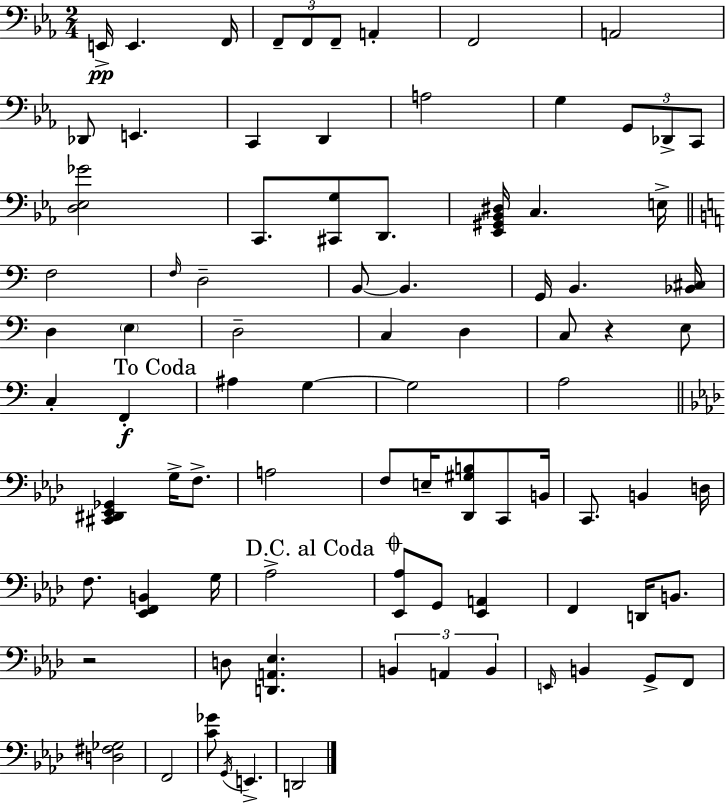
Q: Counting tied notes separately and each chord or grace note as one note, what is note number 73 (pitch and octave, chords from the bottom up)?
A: B2